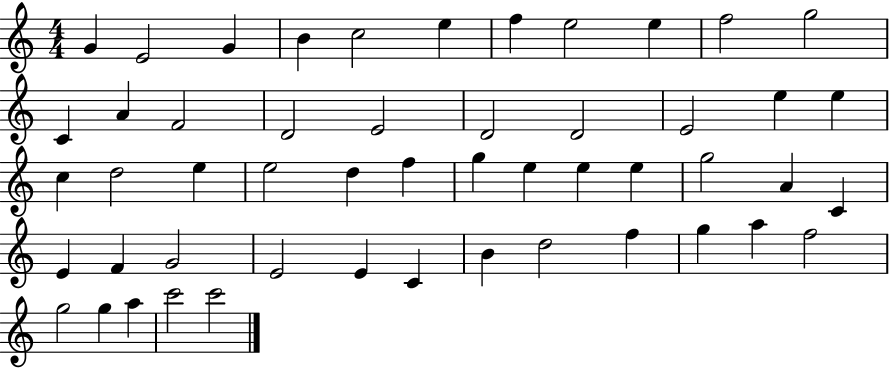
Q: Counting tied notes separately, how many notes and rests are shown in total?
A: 51